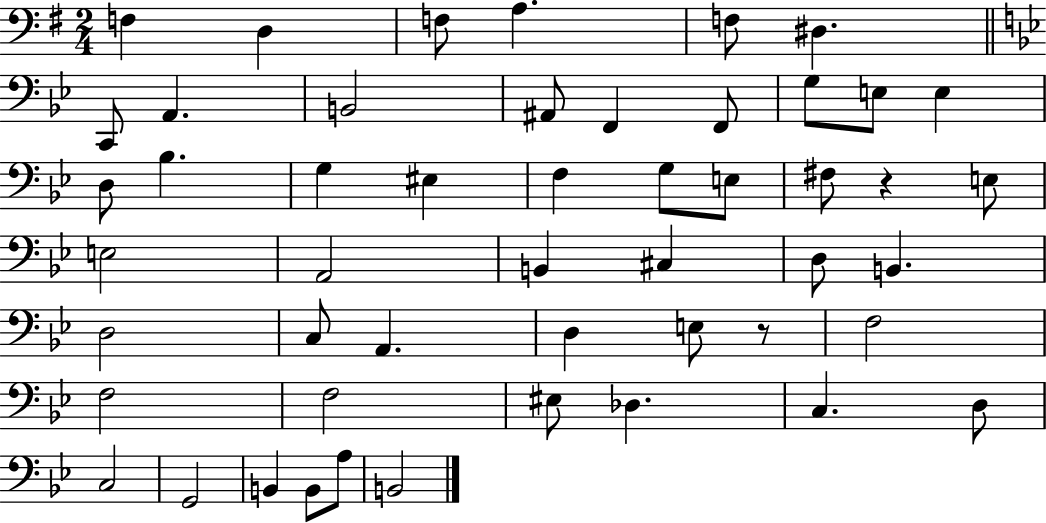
{
  \clef bass
  \numericTimeSignature
  \time 2/4
  \key g \major
  f4 d4 | f8 a4. | f8 dis4. | \bar "||" \break \key g \minor c,8 a,4. | b,2 | ais,8 f,4 f,8 | g8 e8 e4 | \break d8 bes4. | g4 eis4 | f4 g8 e8 | fis8 r4 e8 | \break e2 | a,2 | b,4 cis4 | d8 b,4. | \break d2 | c8 a,4. | d4 e8 r8 | f2 | \break f2 | f2 | eis8 des4. | c4. d8 | \break c2 | g,2 | b,4 b,8 a8 | b,2 | \break \bar "|."
}